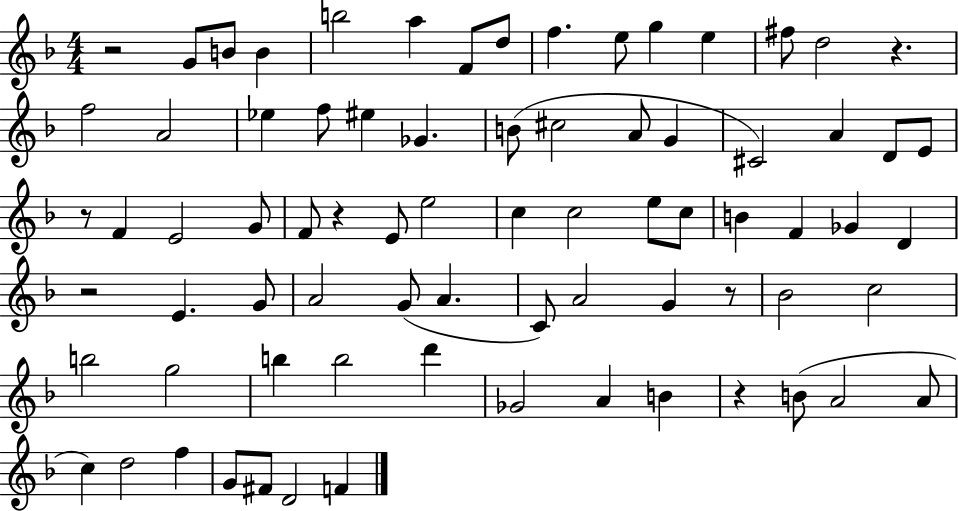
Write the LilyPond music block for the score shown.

{
  \clef treble
  \numericTimeSignature
  \time 4/4
  \key f \major
  r2 g'8 b'8 b'4 | b''2 a''4 f'8 d''8 | f''4. e''8 g''4 e''4 | fis''8 d''2 r4. | \break f''2 a'2 | ees''4 f''8 eis''4 ges'4. | b'8( cis''2 a'8 g'4 | cis'2) a'4 d'8 e'8 | \break r8 f'4 e'2 g'8 | f'8 r4 e'8 e''2 | c''4 c''2 e''8 c''8 | b'4 f'4 ges'4 d'4 | \break r2 e'4. g'8 | a'2 g'8( a'4. | c'8) a'2 g'4 r8 | bes'2 c''2 | \break b''2 g''2 | b''4 b''2 d'''4 | ges'2 a'4 b'4 | r4 b'8( a'2 a'8 | \break c''4) d''2 f''4 | g'8 fis'8 d'2 f'4 | \bar "|."
}